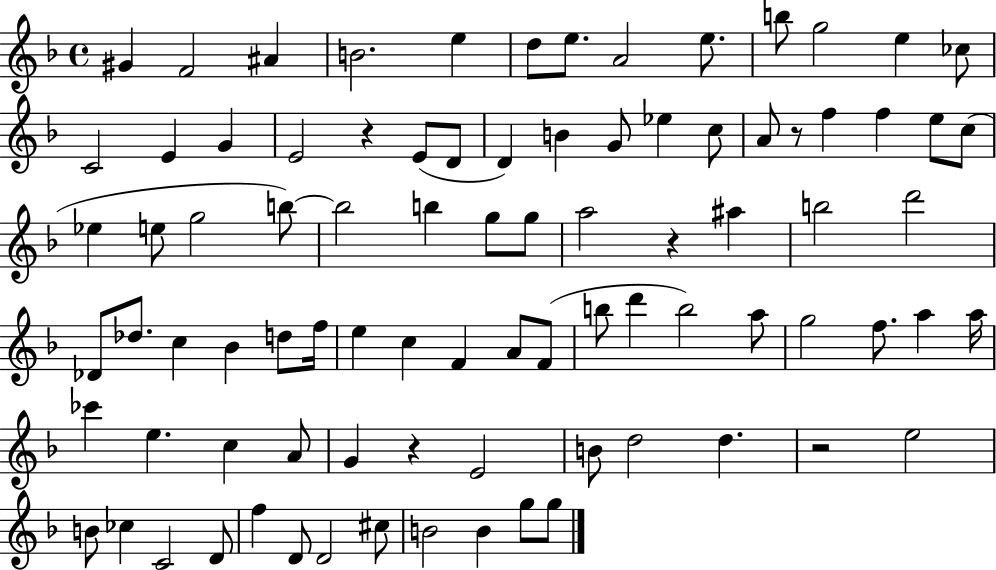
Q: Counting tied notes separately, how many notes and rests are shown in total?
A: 87